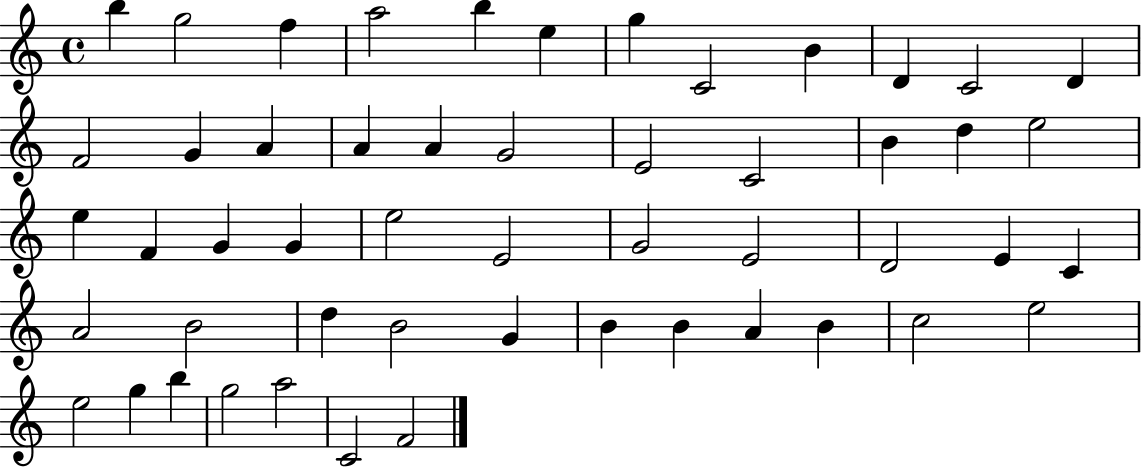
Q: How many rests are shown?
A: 0